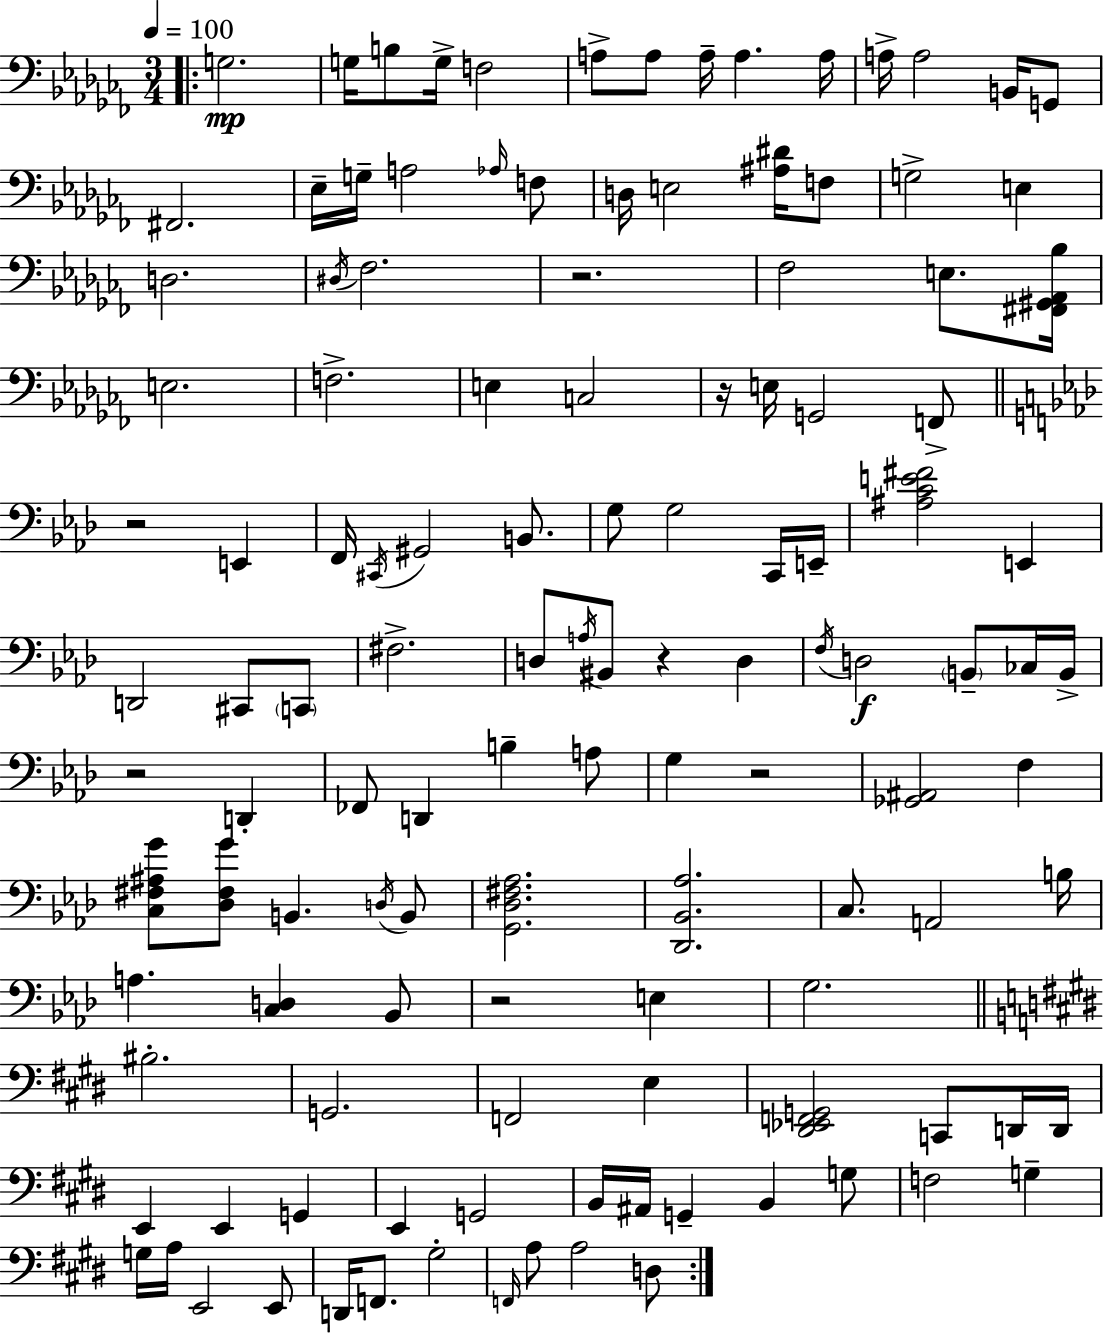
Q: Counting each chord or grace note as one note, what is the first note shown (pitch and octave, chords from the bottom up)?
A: G3